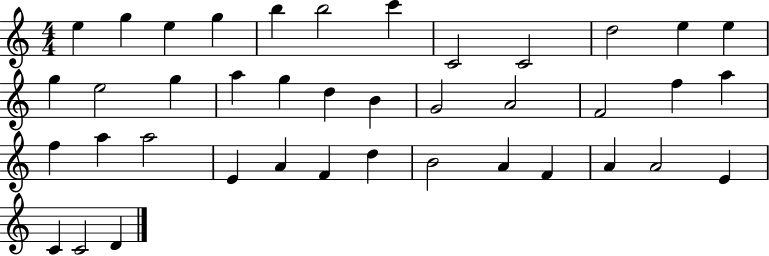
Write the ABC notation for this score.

X:1
T:
M:4/4
L:1/8
K:C
e2 g2 e2 g2 | b2 b4 c'2 | C4 C4 | d4 e2 e2 |
g2 e4 g2 | a2 g2 d2 B2 | G4 A4 | F4 f2 a2 |
f2 a2 a4 | E2 A2 F2 d2 | B4 A2 F2 | A2 A4 E2 |
C2 C4 D2 |]